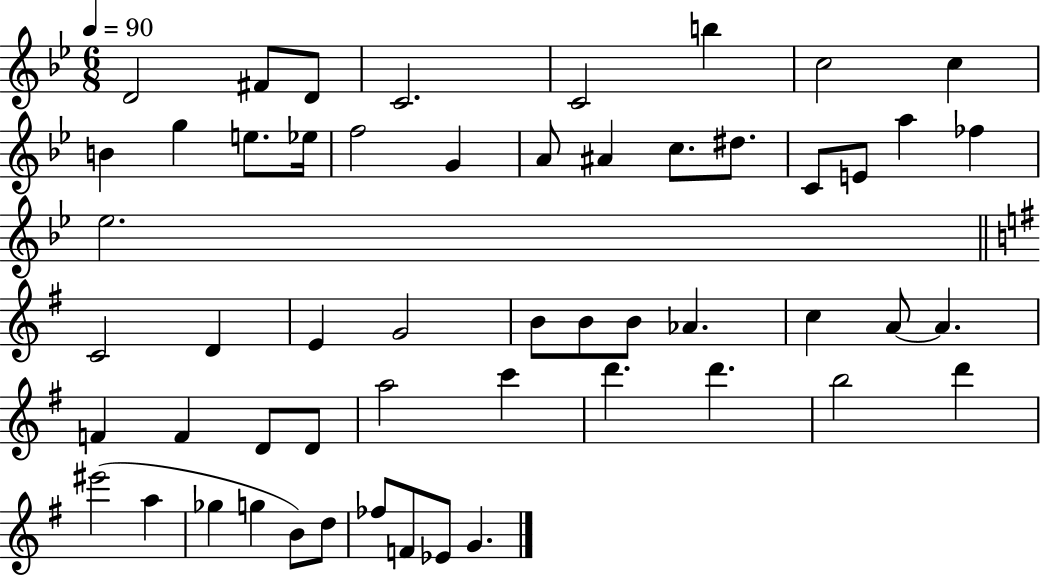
D4/h F#4/e D4/e C4/h. C4/h B5/q C5/h C5/q B4/q G5/q E5/e. Eb5/s F5/h G4/q A4/e A#4/q C5/e. D#5/e. C4/e E4/e A5/q Fb5/q Eb5/h. C4/h D4/q E4/q G4/h B4/e B4/e B4/e Ab4/q. C5/q A4/e A4/q. F4/q F4/q D4/e D4/e A5/h C6/q D6/q. D6/q. B5/h D6/q E#6/h A5/q Gb5/q G5/q B4/e D5/e Fb5/e F4/e Eb4/e G4/q.